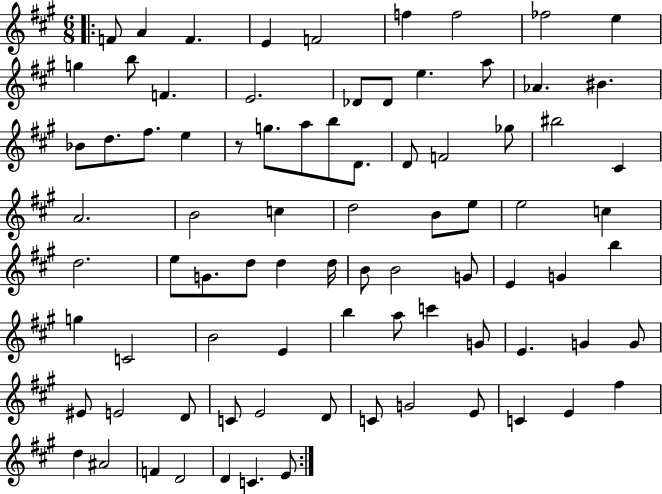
{
  \clef treble
  \numericTimeSignature
  \time 6/8
  \key a \major
  \repeat volta 2 { \bar ".|:" f'8 a'4 f'4. | e'4 f'2 | f''4 f''2 | fes''2 e''4 | \break g''4 b''8 f'4. | e'2. | des'8 des'8 e''4. a''8 | aes'4. bis'4. | \break bes'8 d''8. fis''8. e''4 | r8 g''8. a''8 b''8 d'8. | d'8 f'2 ges''8 | bis''2 cis'4 | \break a'2. | b'2 c''4 | d''2 b'8 e''8 | e''2 c''4 | \break d''2. | e''8 g'8. d''8 d''4 d''16 | b'8 b'2 g'8 | e'4 g'4 b''4 | \break g''4 c'2 | b'2 e'4 | b''4 a''8 c'''4 g'8 | e'4. g'4 g'8 | \break eis'8 e'2 d'8 | c'8 e'2 d'8 | c'8 g'2 e'8 | c'4 e'4 fis''4 | \break d''4 ais'2 | f'4 d'2 | d'4 c'4. e'8 | }
}